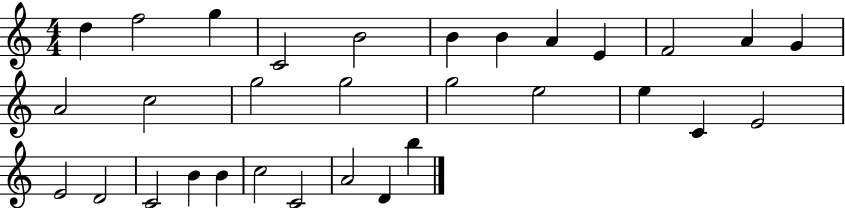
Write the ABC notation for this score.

X:1
T:
M:4/4
L:1/8
K:C
d2 f4 g2 | C4 B4 | B2 B2 A2 E2 | F4 A2 G2 |
A4 c4 | g4 g4 | g4 e4 | e2 C2 E4 |
E4 D4 | C4 B2 B2 | c4 C4 | A4 D2 b2 |]